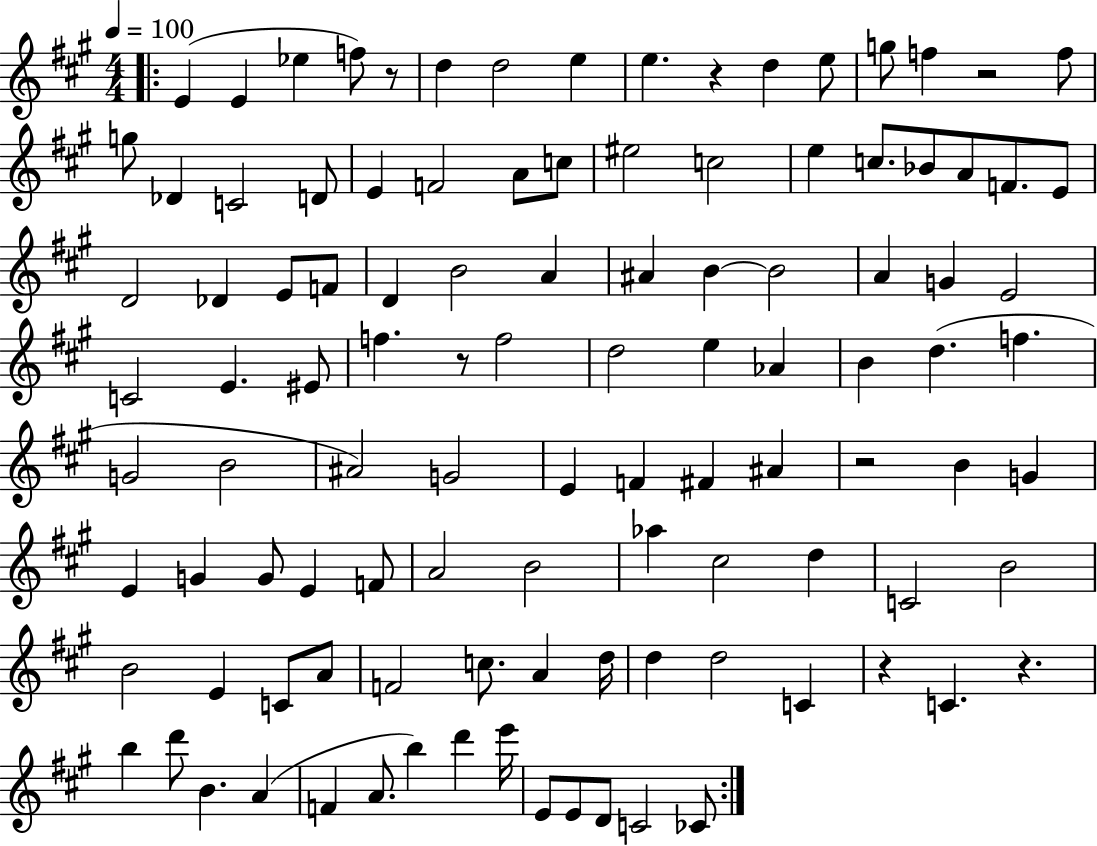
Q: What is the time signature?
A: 4/4